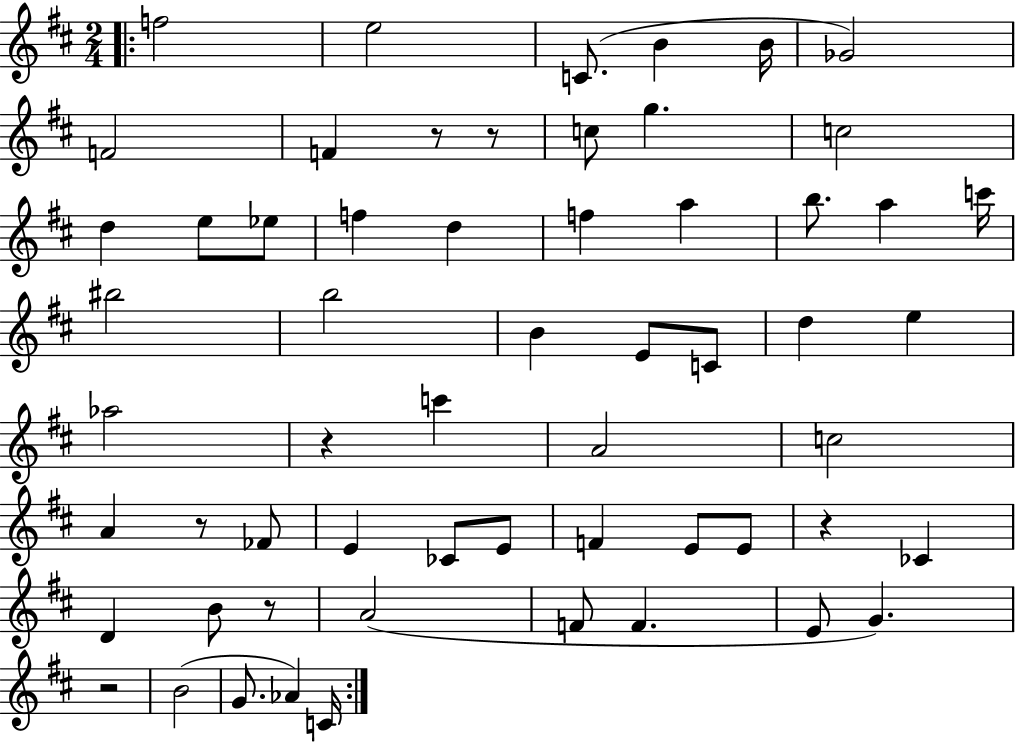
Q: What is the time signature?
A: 2/4